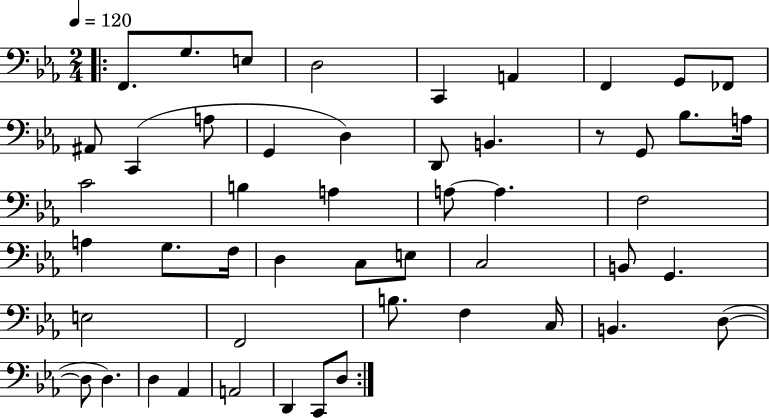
X:1
T:
M:2/4
L:1/8
Q:1/4=120
K:Eb clef=bass
|: F,,3/2 G,3/2 =E, | D,4 | C,,2 =A,,2 | F,,2 G,, _F,, |
^A,, (C,,2 =A, | G,,2 D,2) | D,, =B,,3 | z G,, B,3/2 =A,/2 |
C4 | =B,2 =A,2 | =A,- =A,3 | F,4 |
=A,2 G,3/2 F,/2 | D,2 C, =E, | C,4 | =B,, G,,3 |
=E,4 | F,,4 | =B,3/2 F,2 C,/2 | =B,,3 (D,- |
D, D,3) | D,2 A,,2 | =A,,4 | D,,2 C,, D, :|